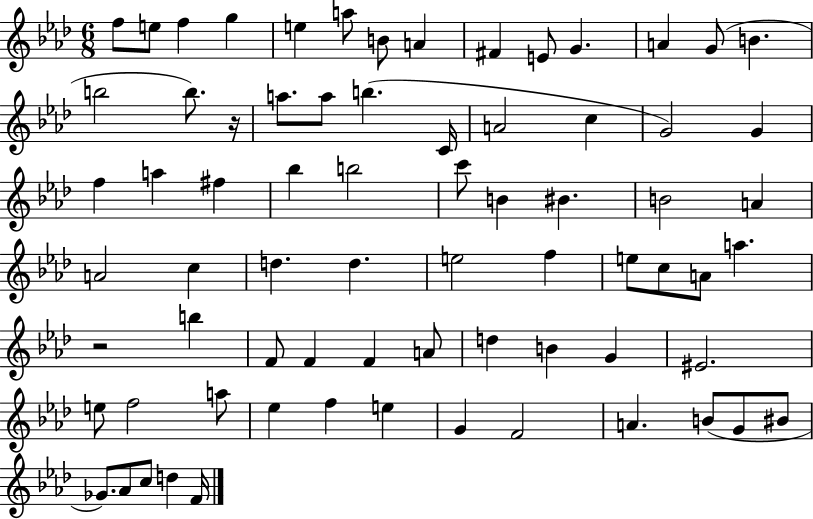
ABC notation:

X:1
T:
M:6/8
L:1/8
K:Ab
f =e f2 g2 | =e2 =a =B =A2 | ^F2 =E G3 | =A2 (G =B3 |
=b4 =b3/2) z/2 | =a3/2 =a (=b3 C/2 | =A4 c2 | G4) G2 |
f2 =a2 ^f2 | b2 =b4 | c' =B2 ^B3 | =B4 =A2 |
=A4 c2 | =d3 =d3 | =e4 f2 | =e c =A =a3 |
z4 =b2 | F F2 F2 =A | =d2 =B2 G2 | ^E6 |
=e f4 =a | e2 f2 =e2 | G2 F4 | =A3 (=B G ^B |
_G3/2) A c =d2 F/2 |]